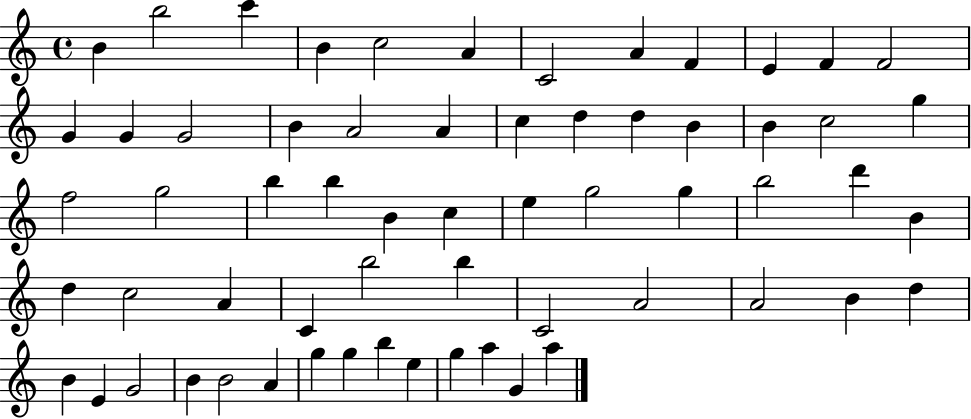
{
  \clef treble
  \time 4/4
  \defaultTimeSignature
  \key c \major
  b'4 b''2 c'''4 | b'4 c''2 a'4 | c'2 a'4 f'4 | e'4 f'4 f'2 | \break g'4 g'4 g'2 | b'4 a'2 a'4 | c''4 d''4 d''4 b'4 | b'4 c''2 g''4 | \break f''2 g''2 | b''4 b''4 b'4 c''4 | e''4 g''2 g''4 | b''2 d'''4 b'4 | \break d''4 c''2 a'4 | c'4 b''2 b''4 | c'2 a'2 | a'2 b'4 d''4 | \break b'4 e'4 g'2 | b'4 b'2 a'4 | g''4 g''4 b''4 e''4 | g''4 a''4 g'4 a''4 | \break \bar "|."
}